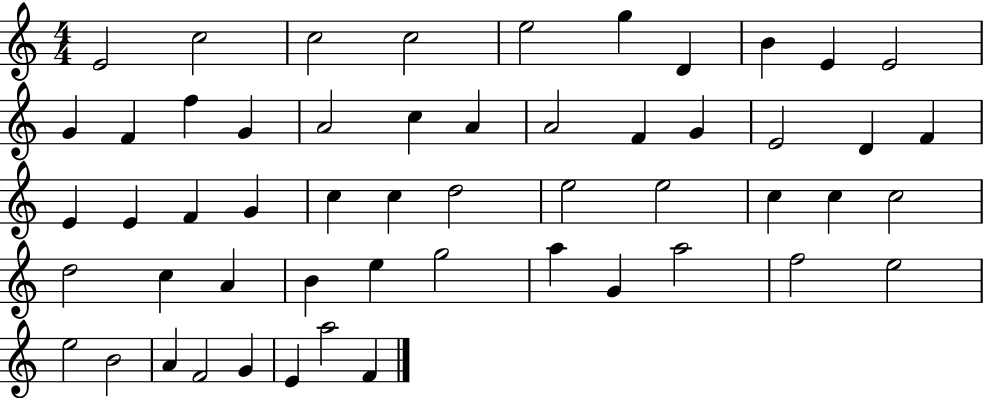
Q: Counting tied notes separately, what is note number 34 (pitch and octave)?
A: C5